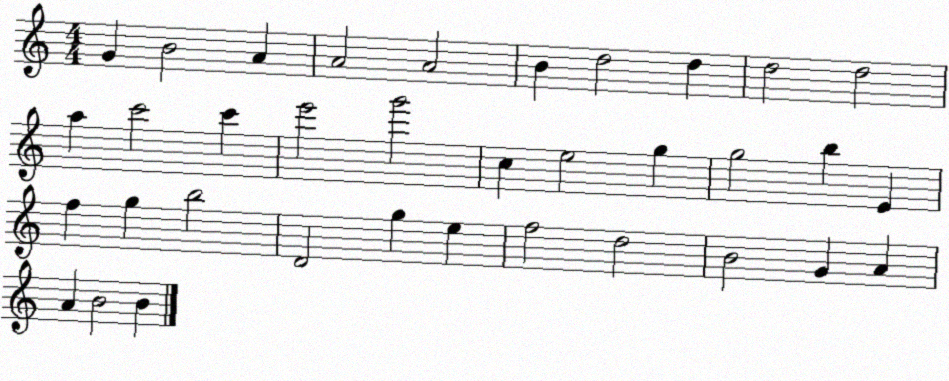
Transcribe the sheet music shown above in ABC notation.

X:1
T:
M:4/4
L:1/8
K:C
G2 B4 A2 | A4 A4 | B2 d4 d2 | d4 d4 |
a2 c'4 c'2 | e'4 g'4 | c2 e4 g2 | g4 b2 E2 |
f2 g2 b4 | D4 g2 e2 | f4 d4 | B4 G2 A2 |
A2 B4 B2 |]